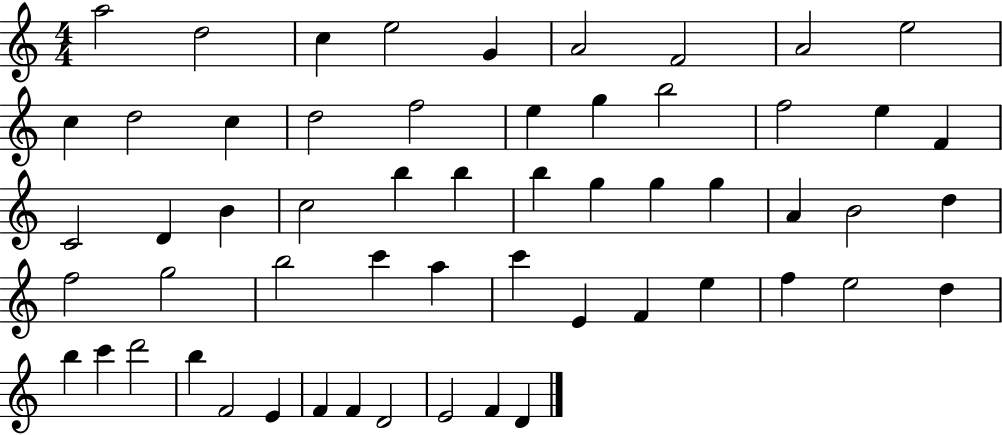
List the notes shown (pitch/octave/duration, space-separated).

A5/h D5/h C5/q E5/h G4/q A4/h F4/h A4/h E5/h C5/q D5/h C5/q D5/h F5/h E5/q G5/q B5/h F5/h E5/q F4/q C4/h D4/q B4/q C5/h B5/q B5/q B5/q G5/q G5/q G5/q A4/q B4/h D5/q F5/h G5/h B5/h C6/q A5/q C6/q E4/q F4/q E5/q F5/q E5/h D5/q B5/q C6/q D6/h B5/q F4/h E4/q F4/q F4/q D4/h E4/h F4/q D4/q